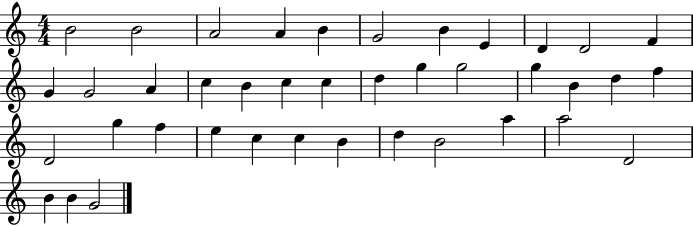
B4/h B4/h A4/h A4/q B4/q G4/h B4/q E4/q D4/q D4/h F4/q G4/q G4/h A4/q C5/q B4/q C5/q C5/q D5/q G5/q G5/h G5/q B4/q D5/q F5/q D4/h G5/q F5/q E5/q C5/q C5/q B4/q D5/q B4/h A5/q A5/h D4/h B4/q B4/q G4/h